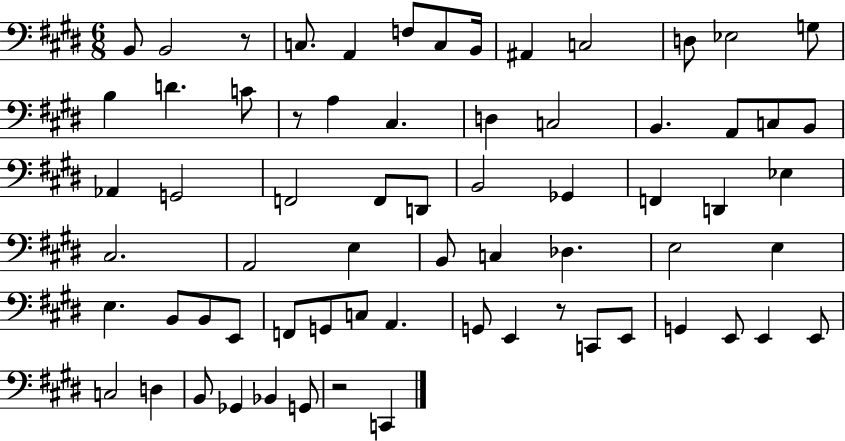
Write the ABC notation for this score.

X:1
T:
M:6/8
L:1/8
K:E clef=bass
B,, B,,4 z | =C,3/2 A,,2 =F, =C, B,,/2 | ^A,,2 =C,4 | =D, _E,4 =G, |
B,2 =D3 =C | z A,2 C,3 | =D,2 =C,4 | B,,3 A,, =C, B,, |
_A,,2 =G,,4 | =F,,4 =F,, =D,, | B,,4 _G,,2 | =F,,2 =D,,2 _E,2 |
C,6 | A,,4 E,2 | B,, =C,2 _D,3 | E,4 E,2 |
E,3 B,, B,, E,, | =F,, =G,, =C, A,,3 | =G,, E,,2 z =C,, E,, | =G,,2 E,, E,,2 E,, |
=C,4 =D,2 | B,, _G,,2 _B,,2 =G,, | z4 =C,,2 |]